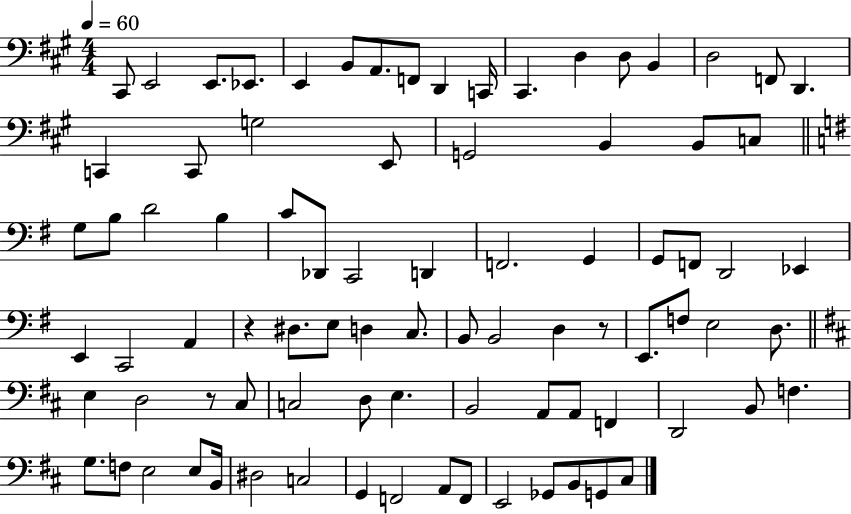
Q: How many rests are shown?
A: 3